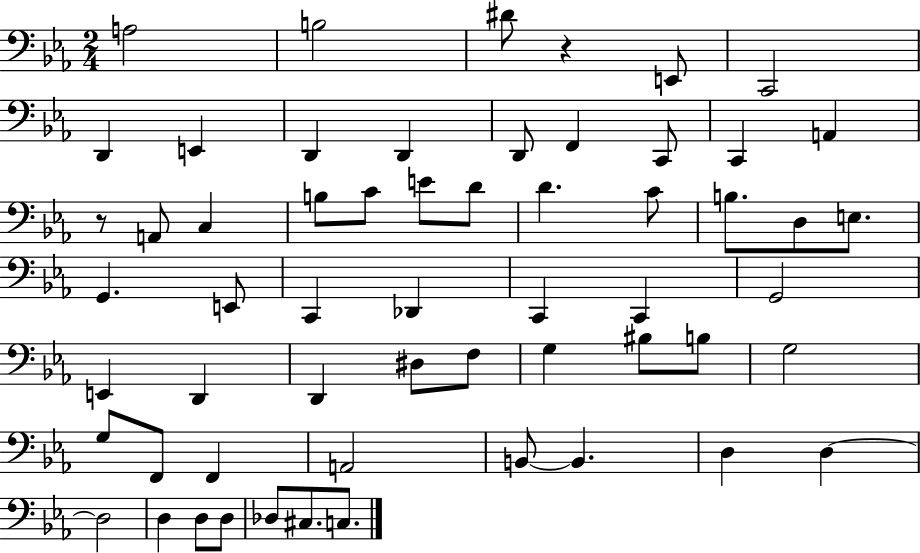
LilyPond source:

{
  \clef bass
  \numericTimeSignature
  \time 2/4
  \key ees \major
  a2 | b2 | dis'8 r4 e,8 | c,2 | \break d,4 e,4 | d,4 d,4 | d,8 f,4 c,8 | c,4 a,4 | \break r8 a,8 c4 | b8 c'8 e'8 d'8 | d'4. c'8 | b8. d8 e8. | \break g,4. e,8 | c,4 des,4 | c,4 c,4 | g,2 | \break e,4 d,4 | d,4 dis8 f8 | g4 bis8 b8 | g2 | \break g8 f,8 f,4 | a,2 | b,8~ b,4. | d4 d4~ | \break d2 | d4 d8 d8 | des8 cis8. c8. | \bar "|."
}